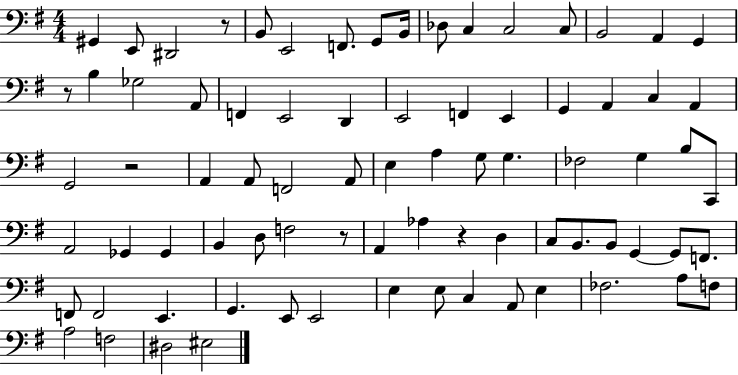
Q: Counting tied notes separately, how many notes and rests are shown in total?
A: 79